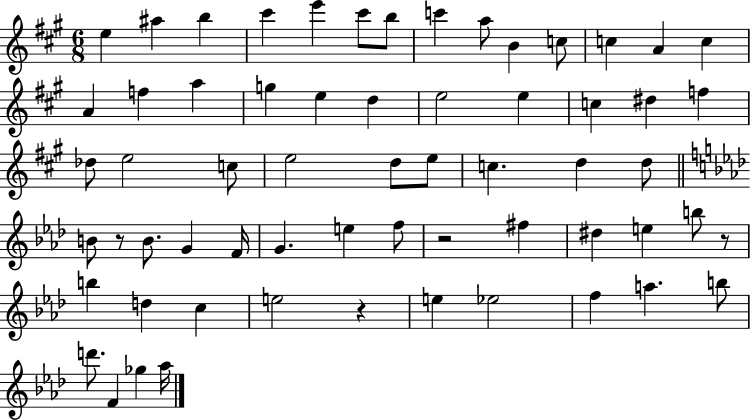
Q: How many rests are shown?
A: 4